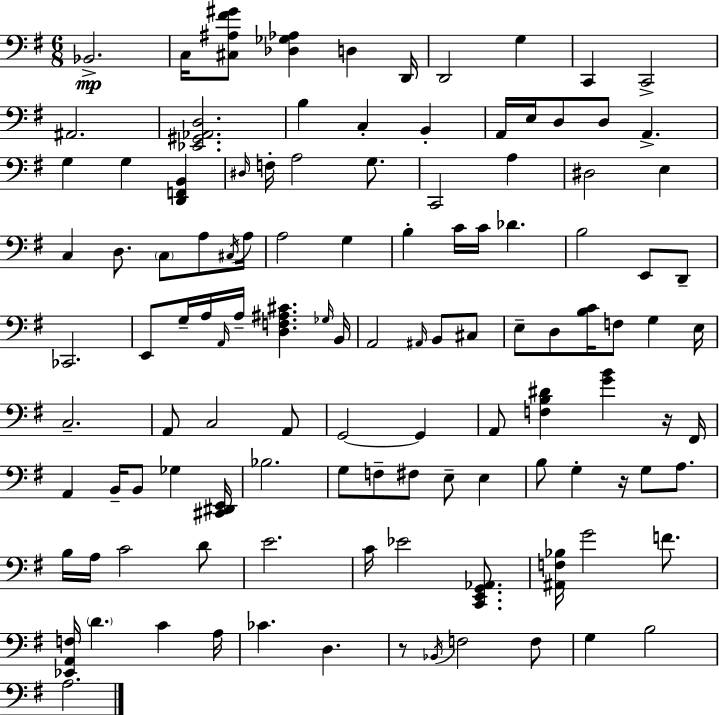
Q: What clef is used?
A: bass